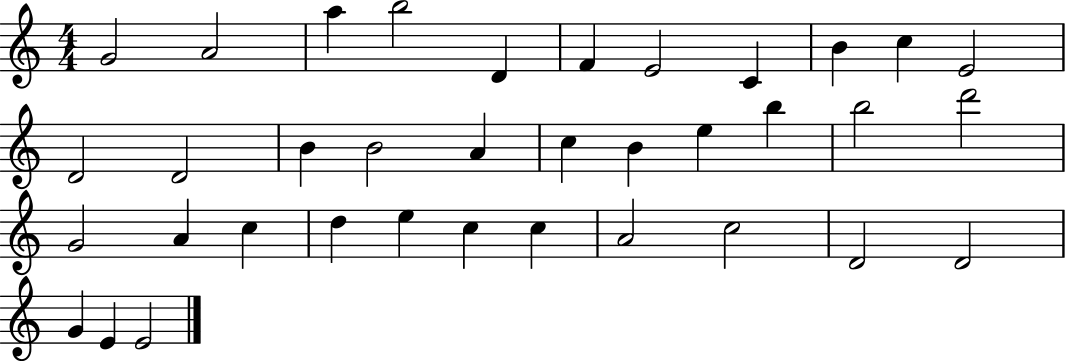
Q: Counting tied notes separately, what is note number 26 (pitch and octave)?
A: D5